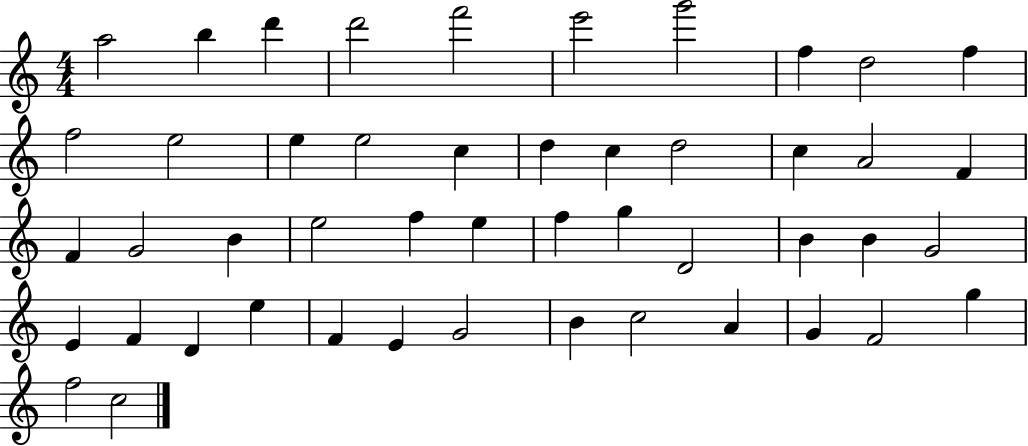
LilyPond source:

{
  \clef treble
  \numericTimeSignature
  \time 4/4
  \key c \major
  a''2 b''4 d'''4 | d'''2 f'''2 | e'''2 g'''2 | f''4 d''2 f''4 | \break f''2 e''2 | e''4 e''2 c''4 | d''4 c''4 d''2 | c''4 a'2 f'4 | \break f'4 g'2 b'4 | e''2 f''4 e''4 | f''4 g''4 d'2 | b'4 b'4 g'2 | \break e'4 f'4 d'4 e''4 | f'4 e'4 g'2 | b'4 c''2 a'4 | g'4 f'2 g''4 | \break f''2 c''2 | \bar "|."
}